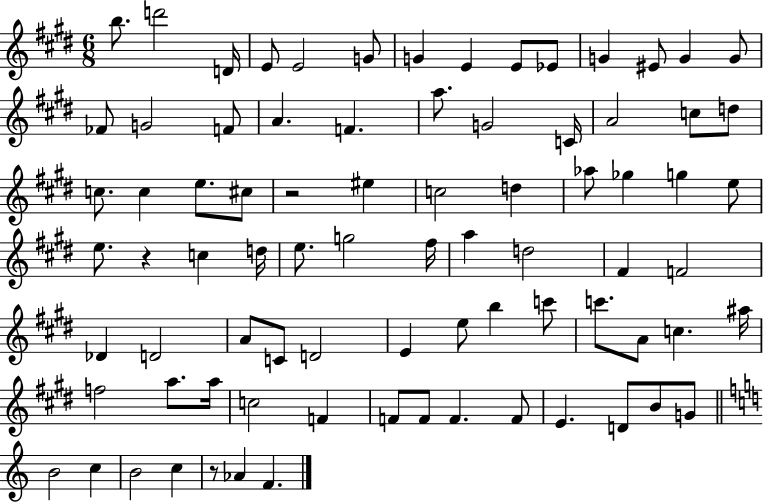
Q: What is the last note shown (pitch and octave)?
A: F4